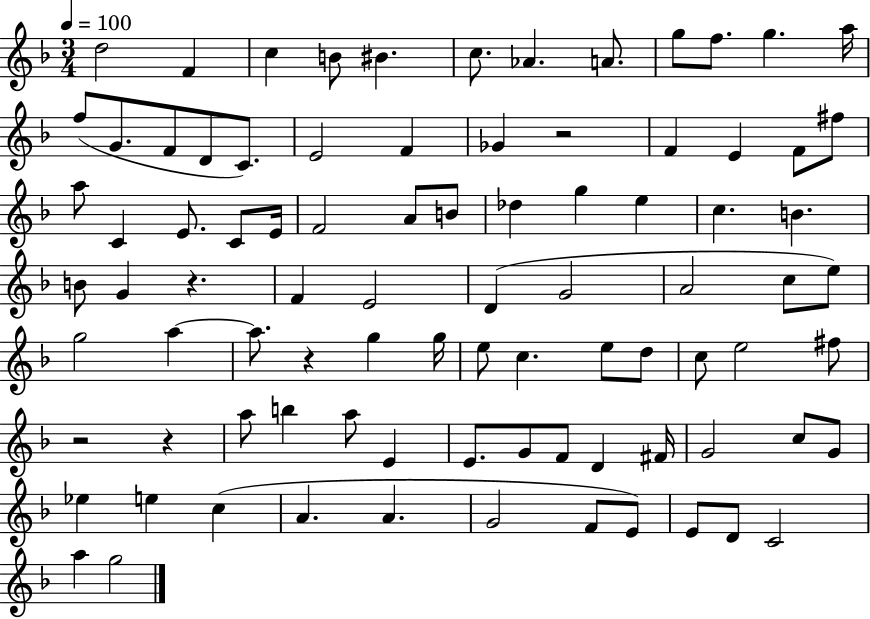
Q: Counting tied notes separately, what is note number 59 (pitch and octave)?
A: A5